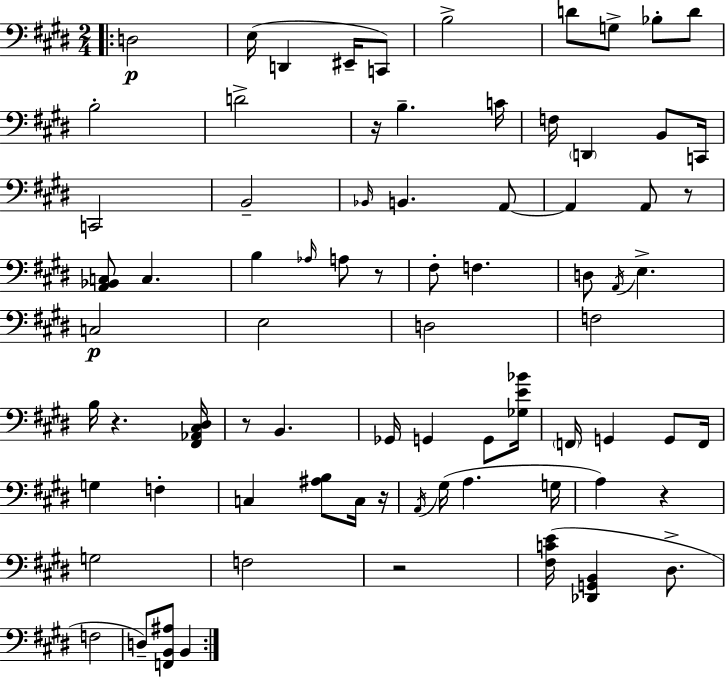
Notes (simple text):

D3/h E3/s D2/q E#2/s C2/e B3/h D4/e G3/e Bb3/e D4/e B3/h D4/h R/s B3/q. C4/s F3/s D2/q B2/e C2/s C2/h B2/h {Bb2/s} B2/q. A2/e A2/q A2/e R/e [A2,Bb2,C3]/e C3/q. B3/q {Ab3/s} A3/e R/e F#3/e F3/q. D3/e {A2/s} E3/q. C3/h E3/h D3/h F3/h B3/s R/q. [F#2,Ab2,C#3,D#3]/s R/e B2/q. Gb2/s G2/q G2/e [Gb3,E4,Bb4]/s F2/s G2/q G2/e F2/s G3/q F3/q C3/q [A#3,B3]/e C3/s R/s {A2/s} G#3/s A3/q. G3/s A3/q R/q G3/h F3/h R/h [F#3,C4,E4]/s [Db2,G2,B2]/q D#3/e. F3/h D3/e [F2,B2,A#3]/e B2/q